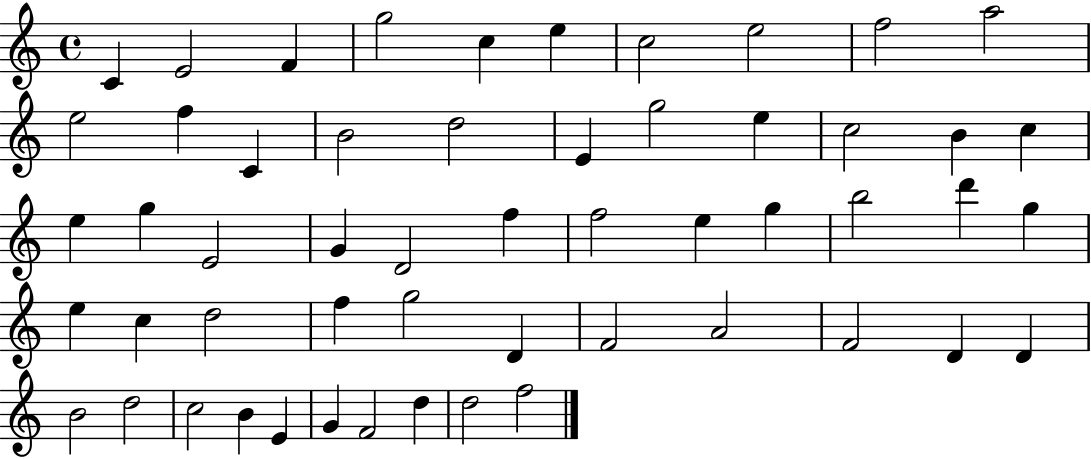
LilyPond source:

{
  \clef treble
  \time 4/4
  \defaultTimeSignature
  \key c \major
  c'4 e'2 f'4 | g''2 c''4 e''4 | c''2 e''2 | f''2 a''2 | \break e''2 f''4 c'4 | b'2 d''2 | e'4 g''2 e''4 | c''2 b'4 c''4 | \break e''4 g''4 e'2 | g'4 d'2 f''4 | f''2 e''4 g''4 | b''2 d'''4 g''4 | \break e''4 c''4 d''2 | f''4 g''2 d'4 | f'2 a'2 | f'2 d'4 d'4 | \break b'2 d''2 | c''2 b'4 e'4 | g'4 f'2 d''4 | d''2 f''2 | \break \bar "|."
}